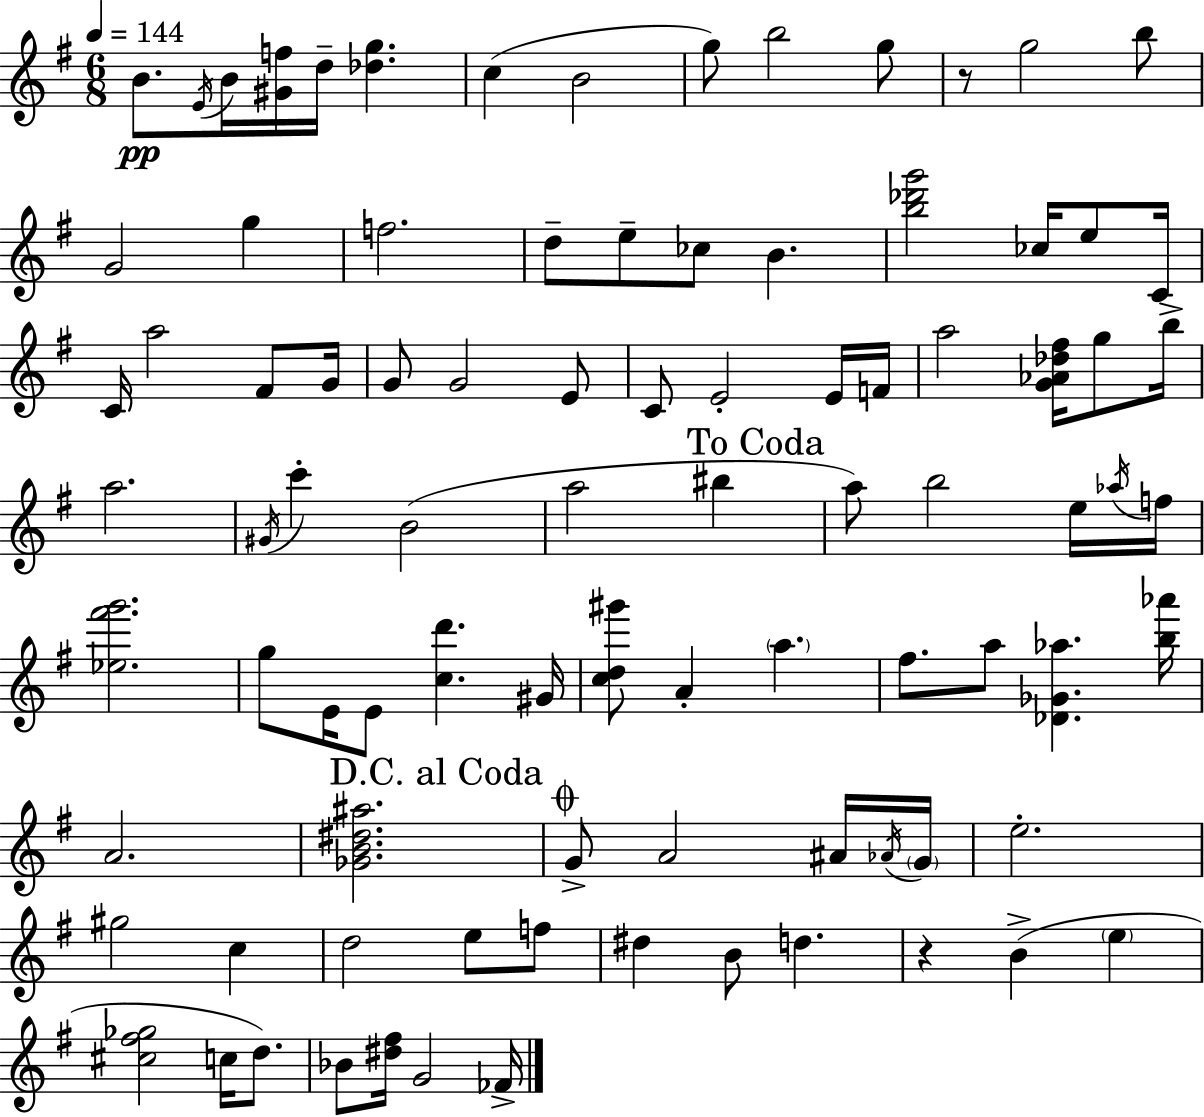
{
  \clef treble
  \numericTimeSignature
  \time 6/8
  \key g \major
  \tempo 4 = 144
  b'8.\pp \acciaccatura { e'16 } b'16 <gis' f''>16 d''16-- <des'' g''>4. | c''4( b'2 | g''8) b''2 g''8 | r8 g''2 b''8 | \break g'2 g''4 | f''2. | d''8-- e''8-- ces''8 b'4. | <b'' des''' g'''>2 ces''16 e''8 c'16 | \break c'16 a''2 fis'8 g'16 | g'8 g'2 e'8 | c'8 e'2-. e'16 f'16 | a''2 <g' aes' des'' fis''>16 g''8 b''16-> | \break a''2. | \acciaccatura { gis'16 } c'''4-. b'2( | a''2 bis''4 | \once \override Score.RehearsalMark.break-visibility = #begin-of-line-invisible \once \override Score.RehearsalMark.self-alignment-X = #RIGHT \mark "To Coda" a''8) b''2 e''16 \acciaccatura { aes''16 } f''16 | \break <ees'' fis''' g'''>2. | g''8 e'16 e'8 <c'' d'''>4. gis'16 | <c'' d'' gis'''>8 a'4-. \parenthesize a''4. | fis''8. a''8 <des' ges' aes''>4. <b'' aes'''>16 | \break a'2. | <ges' b' dis'' ais''>2. | \once \override Score.RehearsalMark.break-visibility = #begin-of-line-invisible \once \override Score.RehearsalMark.self-alignment-X = #RIGHT \mark "D.C. al Coda" <>^\markup { \musicglyph "scripts.coda" } g'8-> a'2 ais'16 \acciaccatura { aes'16 } \parenthesize g'16 | e''2.-. | \break gis''2 c''4 | d''2 e''8 f''8 | dis''4 b'8 d''4. | r4 b'4->( \parenthesize e''4 | \break <cis'' fis'' ges''>2 c''16 d''8.) | bes'8 <dis'' fis''>16 g'2 fes'16-> | \bar "|."
}